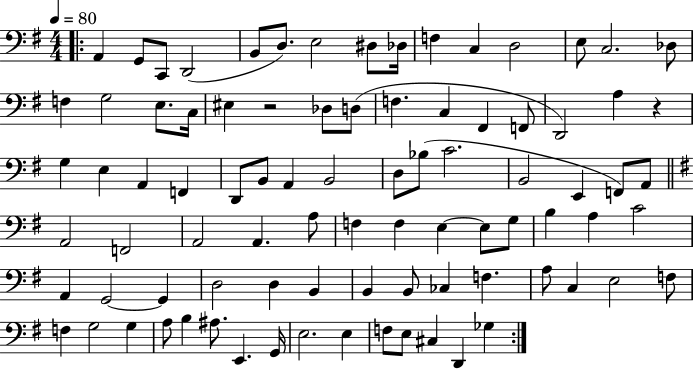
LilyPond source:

{
  \clef bass
  \numericTimeSignature
  \time 4/4
  \key g \major
  \tempo 4 = 80
  \repeat volta 2 { \bar ".|:" a,4 g,8 c,8 d,2( | b,8 d8.) e2 dis8 des16 | f4 c4 d2 | e8 c2. des8 | \break f4 g2 e8. c16 | eis4 r2 des8 d8( | f4. c4 fis,4 f,8 | d,2) a4 r4 | \break g4 e4 a,4 f,4 | d,8 b,8 a,4 b,2 | d8 bes8( c'2. | b,2 e,4 f,8) a,8 | \break \bar "||" \break \key g \major a,2 f,2 | a,2 a,4. a8 | f4 f4 e4~ e8 g8 | b4 a4 c'2 | \break a,4 g,2~ g,4 | d2 d4 b,4 | b,4 b,8 ces4 f4. | a8 c4 e2 f8 | \break f4 g2 g4 | a8 b4 ais8. e,4. g,16 | e2. e4 | f8 e8 cis4 d,4 ges4 | \break }
}